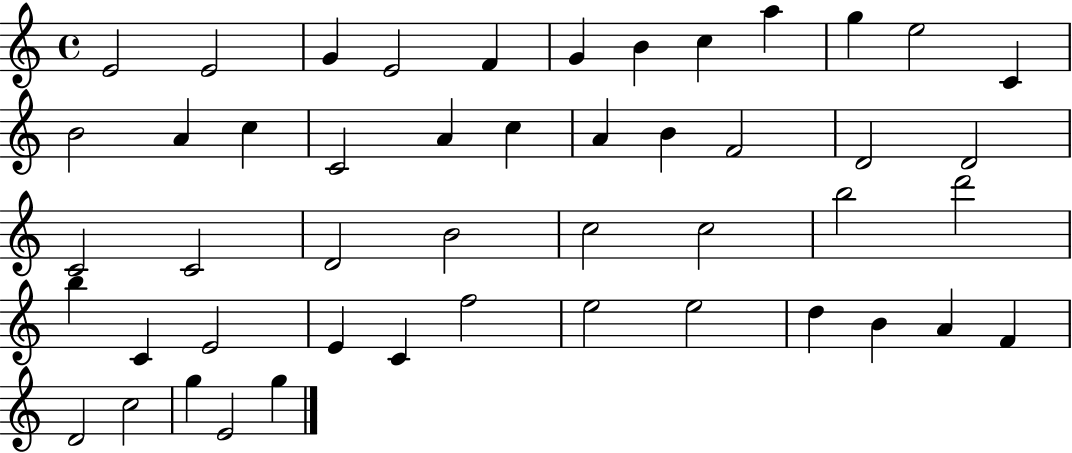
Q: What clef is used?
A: treble